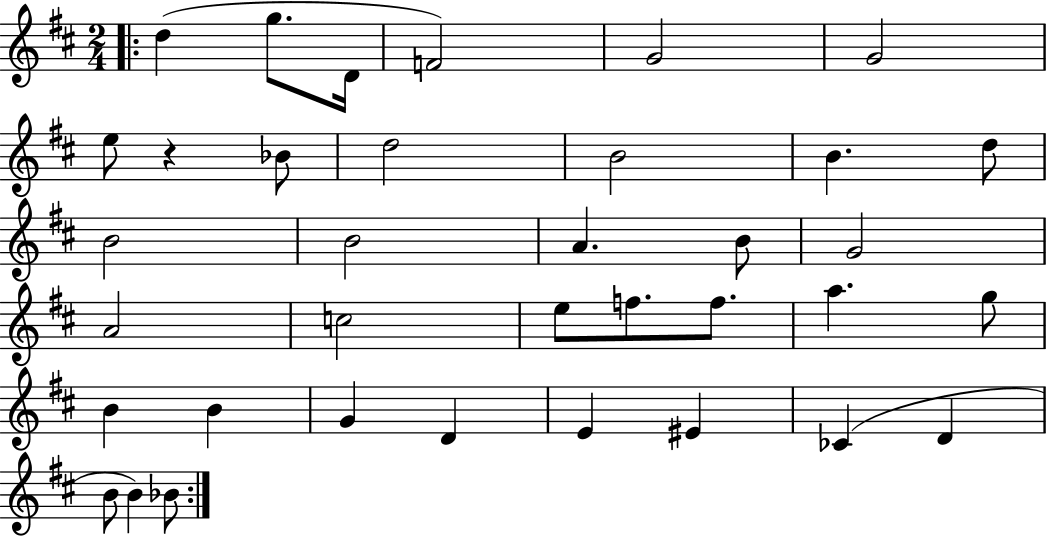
D5/q G5/e. D4/s F4/h G4/h G4/h E5/e R/q Bb4/e D5/h B4/h B4/q. D5/e B4/h B4/h A4/q. B4/e G4/h A4/h C5/h E5/e F5/e. F5/e. A5/q. G5/e B4/q B4/q G4/q D4/q E4/q E#4/q Cb4/q D4/q B4/e B4/q Bb4/e